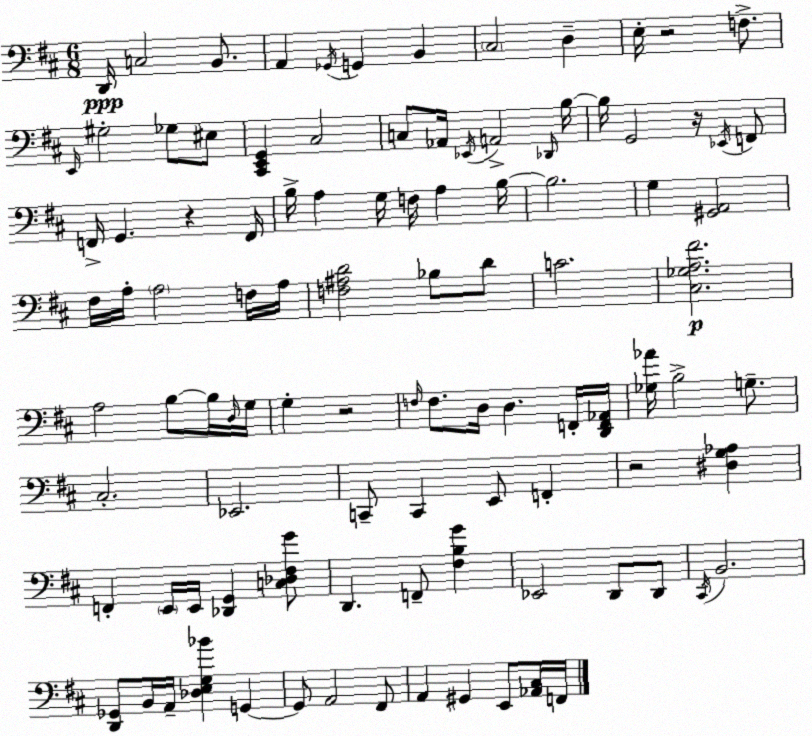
X:1
T:
M:6/8
L:1/8
K:D clef=bass
!ppp!D,,/2 =C,4 B,,3/2 | A,,2 {/_G,,/2} =G,,2 B,,2 | C,4 !tenuto!D,2 | .E,/2 z4 !accent!=F,3/2 |
{E,,/2} .^G,4 _G, ^E, | [C,,E,,G,,]2 C,4 | =C, _A,,/2 {/_E,,/2} !accent!=A,,4 {_D,,/2} B,/2- | B,/2 G,,4 z/2 {/_E,,/2} =F,, |
!accent!=F,,/2 G,,3 z2 =F,,/2 | !accent!B,/2 A,2 G,/2 =F,/2 A,2 B,/2- | B,6 | G,2 [^G,,A,,]4 |
F,/2 .A,/2 A,4 =F,/2 A,/2 | [=F,^A,D]4 _B, D | =C6 | !p![C,_G,A,F]6 |
A,4 B,- B,/2 {D,/2} G,/2 | .G,2 z4 | {=F,/2} =F,3/2 D,/2 D,3 .=F,,/2 [D,,=F,,_A,,]/2 | [_G,_A]/2 !accent!B,4 !tenuto!=G,3/2 |
.C,6 | _E,,6 | !tenuto!=C,, =C,,2 E,, .=F,,2 | z4 [^D,G,_A,]2 |
.=F,,2 E,,/2 E,,/2 [_D,,G,,]2 [=C,_D,^F,G] | D,,3 !tenuto!=F,, [^F,B,G]2 | _E,,4 D,, D,, | {/C,,/2} B,,6 |
[D,,_G,,] B,,/2 !tenuto!A,,/2 [_D,E,=G,_B]2 =G,,2- | G,, A,,4 F,, | A,,2 ^G,,2 E,, [_A,,C,]/2 =F,,/2 |]